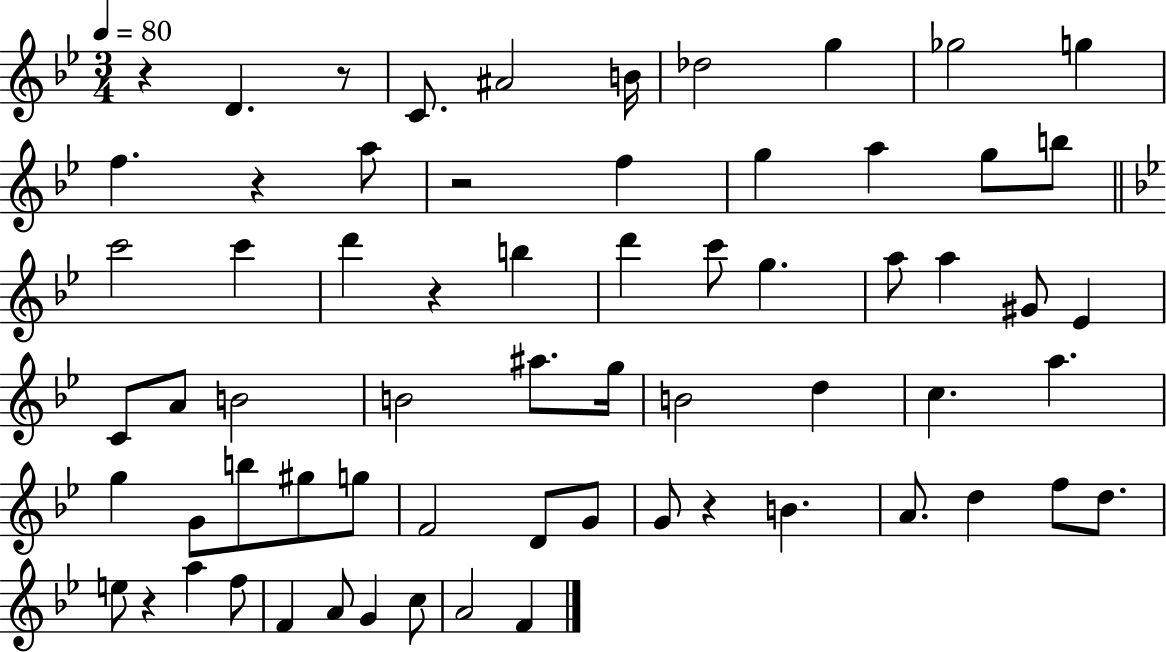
{
  \clef treble
  \numericTimeSignature
  \time 3/4
  \key bes \major
  \tempo 4 = 80
  r4 d'4. r8 | c'8. ais'2 b'16 | des''2 g''4 | ges''2 g''4 | \break f''4. r4 a''8 | r2 f''4 | g''4 a''4 g''8 b''8 | \bar "||" \break \key bes \major c'''2 c'''4 | d'''4 r4 b''4 | d'''4 c'''8 g''4. | a''8 a''4 gis'8 ees'4 | \break c'8 a'8 b'2 | b'2 ais''8. g''16 | b'2 d''4 | c''4. a''4. | \break g''4 g'8 b''8 gis''8 g''8 | f'2 d'8 g'8 | g'8 r4 b'4. | a'8. d''4 f''8 d''8. | \break e''8 r4 a''4 f''8 | f'4 a'8 g'4 c''8 | a'2 f'4 | \bar "|."
}